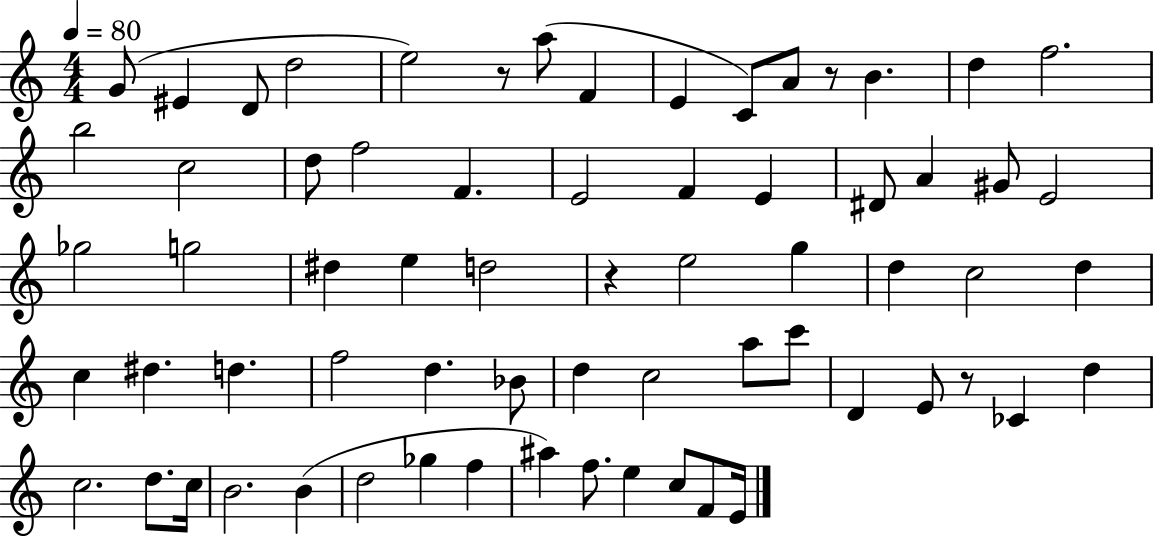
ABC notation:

X:1
T:
M:4/4
L:1/8
Q:1/4=80
K:C
(G ^E2 D d4 | e4) z (a F2 | E2 C) A z B3 | d2 f6 |
b4 c4 | d f4 F3 | E4 F2 E2 | ^D A2 ^G E4 |
_g4 =g4 | ^d2 e2 =d4 | z2 e4 g2 | d2 c4 d2 |
c2 ^d3 =d3 | f4 d3 _B | d2 c4 a c' | D2 E z _C2 d2 |
c6 d3/2 c/2 | B6 (B2 | d4 _g2 f2 | ^a2) f3/2 e2 c F E/2 |]